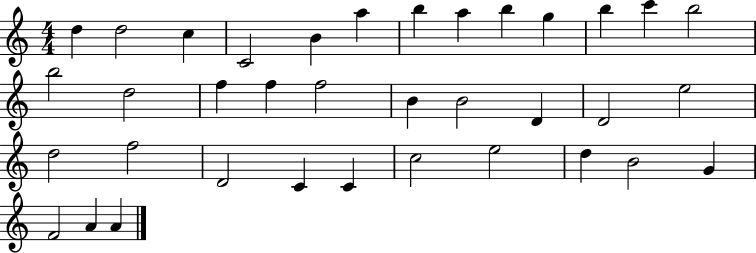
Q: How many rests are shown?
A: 0